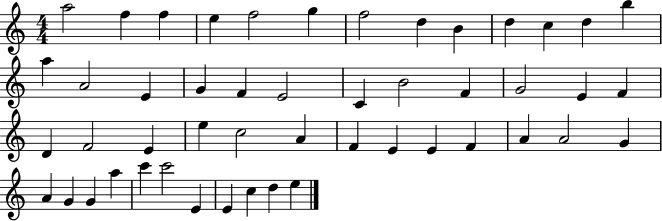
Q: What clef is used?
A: treble